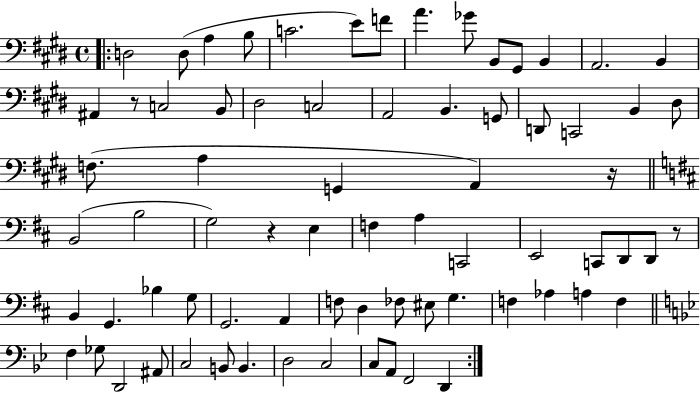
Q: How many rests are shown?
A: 4